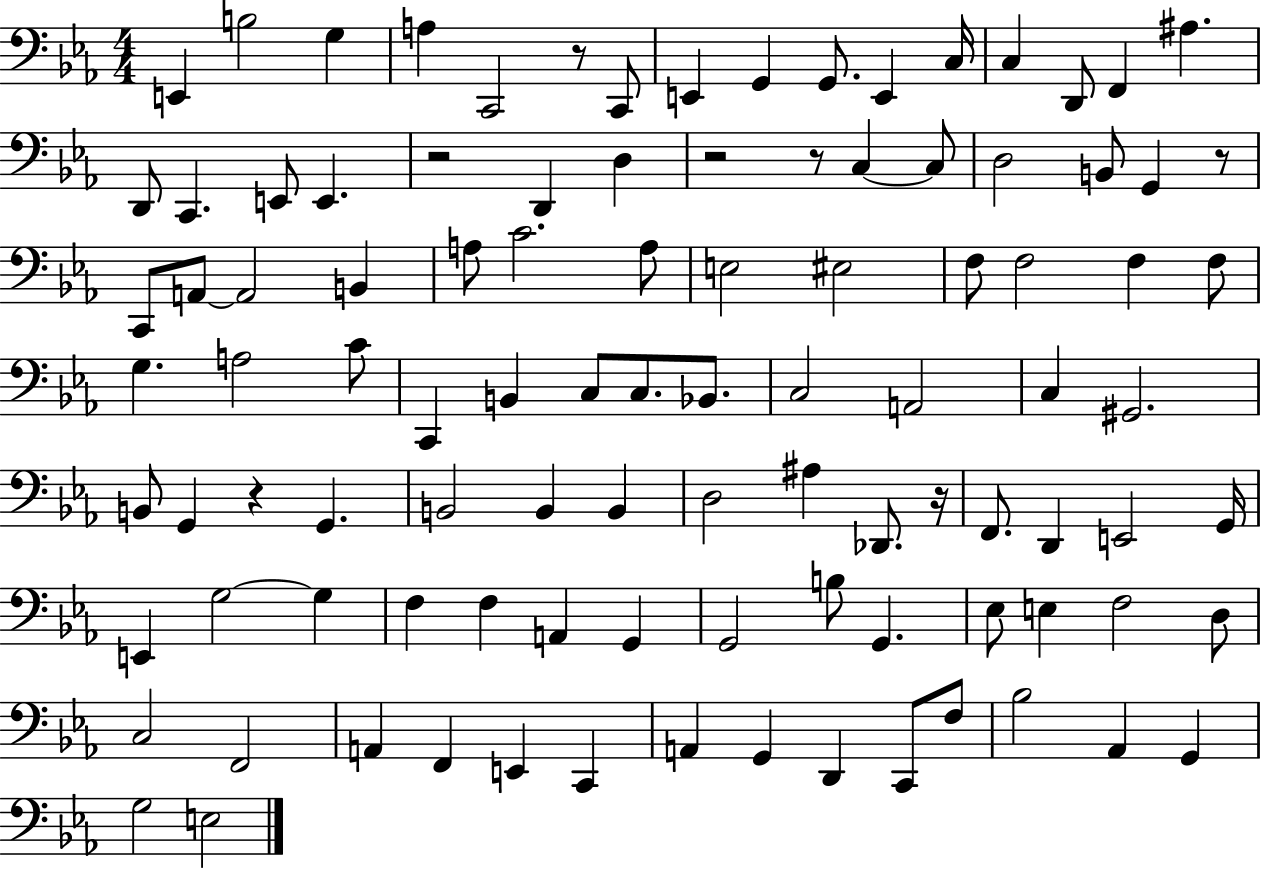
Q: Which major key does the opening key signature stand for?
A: Eb major